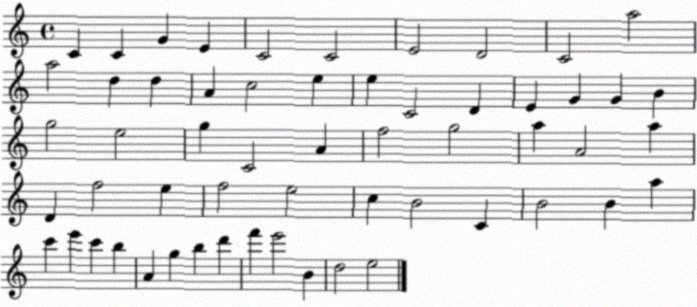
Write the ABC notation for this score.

X:1
T:
M:C
L:1/8
K:C
C2 C2 G2 E2 | C4 C4 | E4 D4 | C4 a4 |
a4 d2 d2 | A2 c4 e2 | e2 C4 D2 | E2 G2 G2 B2 |
g4 e4 | g2 C4 A2 | f4 g4 | a2 A4 a2 |
D2 f4 e2 | f4 e4 | c2 B4 C2 | B4 B2 a2 |
c'2 e'2 c'2 b2 | A2 g2 b2 d'2 | f'2 e'4 B2 | d4 e4 |]